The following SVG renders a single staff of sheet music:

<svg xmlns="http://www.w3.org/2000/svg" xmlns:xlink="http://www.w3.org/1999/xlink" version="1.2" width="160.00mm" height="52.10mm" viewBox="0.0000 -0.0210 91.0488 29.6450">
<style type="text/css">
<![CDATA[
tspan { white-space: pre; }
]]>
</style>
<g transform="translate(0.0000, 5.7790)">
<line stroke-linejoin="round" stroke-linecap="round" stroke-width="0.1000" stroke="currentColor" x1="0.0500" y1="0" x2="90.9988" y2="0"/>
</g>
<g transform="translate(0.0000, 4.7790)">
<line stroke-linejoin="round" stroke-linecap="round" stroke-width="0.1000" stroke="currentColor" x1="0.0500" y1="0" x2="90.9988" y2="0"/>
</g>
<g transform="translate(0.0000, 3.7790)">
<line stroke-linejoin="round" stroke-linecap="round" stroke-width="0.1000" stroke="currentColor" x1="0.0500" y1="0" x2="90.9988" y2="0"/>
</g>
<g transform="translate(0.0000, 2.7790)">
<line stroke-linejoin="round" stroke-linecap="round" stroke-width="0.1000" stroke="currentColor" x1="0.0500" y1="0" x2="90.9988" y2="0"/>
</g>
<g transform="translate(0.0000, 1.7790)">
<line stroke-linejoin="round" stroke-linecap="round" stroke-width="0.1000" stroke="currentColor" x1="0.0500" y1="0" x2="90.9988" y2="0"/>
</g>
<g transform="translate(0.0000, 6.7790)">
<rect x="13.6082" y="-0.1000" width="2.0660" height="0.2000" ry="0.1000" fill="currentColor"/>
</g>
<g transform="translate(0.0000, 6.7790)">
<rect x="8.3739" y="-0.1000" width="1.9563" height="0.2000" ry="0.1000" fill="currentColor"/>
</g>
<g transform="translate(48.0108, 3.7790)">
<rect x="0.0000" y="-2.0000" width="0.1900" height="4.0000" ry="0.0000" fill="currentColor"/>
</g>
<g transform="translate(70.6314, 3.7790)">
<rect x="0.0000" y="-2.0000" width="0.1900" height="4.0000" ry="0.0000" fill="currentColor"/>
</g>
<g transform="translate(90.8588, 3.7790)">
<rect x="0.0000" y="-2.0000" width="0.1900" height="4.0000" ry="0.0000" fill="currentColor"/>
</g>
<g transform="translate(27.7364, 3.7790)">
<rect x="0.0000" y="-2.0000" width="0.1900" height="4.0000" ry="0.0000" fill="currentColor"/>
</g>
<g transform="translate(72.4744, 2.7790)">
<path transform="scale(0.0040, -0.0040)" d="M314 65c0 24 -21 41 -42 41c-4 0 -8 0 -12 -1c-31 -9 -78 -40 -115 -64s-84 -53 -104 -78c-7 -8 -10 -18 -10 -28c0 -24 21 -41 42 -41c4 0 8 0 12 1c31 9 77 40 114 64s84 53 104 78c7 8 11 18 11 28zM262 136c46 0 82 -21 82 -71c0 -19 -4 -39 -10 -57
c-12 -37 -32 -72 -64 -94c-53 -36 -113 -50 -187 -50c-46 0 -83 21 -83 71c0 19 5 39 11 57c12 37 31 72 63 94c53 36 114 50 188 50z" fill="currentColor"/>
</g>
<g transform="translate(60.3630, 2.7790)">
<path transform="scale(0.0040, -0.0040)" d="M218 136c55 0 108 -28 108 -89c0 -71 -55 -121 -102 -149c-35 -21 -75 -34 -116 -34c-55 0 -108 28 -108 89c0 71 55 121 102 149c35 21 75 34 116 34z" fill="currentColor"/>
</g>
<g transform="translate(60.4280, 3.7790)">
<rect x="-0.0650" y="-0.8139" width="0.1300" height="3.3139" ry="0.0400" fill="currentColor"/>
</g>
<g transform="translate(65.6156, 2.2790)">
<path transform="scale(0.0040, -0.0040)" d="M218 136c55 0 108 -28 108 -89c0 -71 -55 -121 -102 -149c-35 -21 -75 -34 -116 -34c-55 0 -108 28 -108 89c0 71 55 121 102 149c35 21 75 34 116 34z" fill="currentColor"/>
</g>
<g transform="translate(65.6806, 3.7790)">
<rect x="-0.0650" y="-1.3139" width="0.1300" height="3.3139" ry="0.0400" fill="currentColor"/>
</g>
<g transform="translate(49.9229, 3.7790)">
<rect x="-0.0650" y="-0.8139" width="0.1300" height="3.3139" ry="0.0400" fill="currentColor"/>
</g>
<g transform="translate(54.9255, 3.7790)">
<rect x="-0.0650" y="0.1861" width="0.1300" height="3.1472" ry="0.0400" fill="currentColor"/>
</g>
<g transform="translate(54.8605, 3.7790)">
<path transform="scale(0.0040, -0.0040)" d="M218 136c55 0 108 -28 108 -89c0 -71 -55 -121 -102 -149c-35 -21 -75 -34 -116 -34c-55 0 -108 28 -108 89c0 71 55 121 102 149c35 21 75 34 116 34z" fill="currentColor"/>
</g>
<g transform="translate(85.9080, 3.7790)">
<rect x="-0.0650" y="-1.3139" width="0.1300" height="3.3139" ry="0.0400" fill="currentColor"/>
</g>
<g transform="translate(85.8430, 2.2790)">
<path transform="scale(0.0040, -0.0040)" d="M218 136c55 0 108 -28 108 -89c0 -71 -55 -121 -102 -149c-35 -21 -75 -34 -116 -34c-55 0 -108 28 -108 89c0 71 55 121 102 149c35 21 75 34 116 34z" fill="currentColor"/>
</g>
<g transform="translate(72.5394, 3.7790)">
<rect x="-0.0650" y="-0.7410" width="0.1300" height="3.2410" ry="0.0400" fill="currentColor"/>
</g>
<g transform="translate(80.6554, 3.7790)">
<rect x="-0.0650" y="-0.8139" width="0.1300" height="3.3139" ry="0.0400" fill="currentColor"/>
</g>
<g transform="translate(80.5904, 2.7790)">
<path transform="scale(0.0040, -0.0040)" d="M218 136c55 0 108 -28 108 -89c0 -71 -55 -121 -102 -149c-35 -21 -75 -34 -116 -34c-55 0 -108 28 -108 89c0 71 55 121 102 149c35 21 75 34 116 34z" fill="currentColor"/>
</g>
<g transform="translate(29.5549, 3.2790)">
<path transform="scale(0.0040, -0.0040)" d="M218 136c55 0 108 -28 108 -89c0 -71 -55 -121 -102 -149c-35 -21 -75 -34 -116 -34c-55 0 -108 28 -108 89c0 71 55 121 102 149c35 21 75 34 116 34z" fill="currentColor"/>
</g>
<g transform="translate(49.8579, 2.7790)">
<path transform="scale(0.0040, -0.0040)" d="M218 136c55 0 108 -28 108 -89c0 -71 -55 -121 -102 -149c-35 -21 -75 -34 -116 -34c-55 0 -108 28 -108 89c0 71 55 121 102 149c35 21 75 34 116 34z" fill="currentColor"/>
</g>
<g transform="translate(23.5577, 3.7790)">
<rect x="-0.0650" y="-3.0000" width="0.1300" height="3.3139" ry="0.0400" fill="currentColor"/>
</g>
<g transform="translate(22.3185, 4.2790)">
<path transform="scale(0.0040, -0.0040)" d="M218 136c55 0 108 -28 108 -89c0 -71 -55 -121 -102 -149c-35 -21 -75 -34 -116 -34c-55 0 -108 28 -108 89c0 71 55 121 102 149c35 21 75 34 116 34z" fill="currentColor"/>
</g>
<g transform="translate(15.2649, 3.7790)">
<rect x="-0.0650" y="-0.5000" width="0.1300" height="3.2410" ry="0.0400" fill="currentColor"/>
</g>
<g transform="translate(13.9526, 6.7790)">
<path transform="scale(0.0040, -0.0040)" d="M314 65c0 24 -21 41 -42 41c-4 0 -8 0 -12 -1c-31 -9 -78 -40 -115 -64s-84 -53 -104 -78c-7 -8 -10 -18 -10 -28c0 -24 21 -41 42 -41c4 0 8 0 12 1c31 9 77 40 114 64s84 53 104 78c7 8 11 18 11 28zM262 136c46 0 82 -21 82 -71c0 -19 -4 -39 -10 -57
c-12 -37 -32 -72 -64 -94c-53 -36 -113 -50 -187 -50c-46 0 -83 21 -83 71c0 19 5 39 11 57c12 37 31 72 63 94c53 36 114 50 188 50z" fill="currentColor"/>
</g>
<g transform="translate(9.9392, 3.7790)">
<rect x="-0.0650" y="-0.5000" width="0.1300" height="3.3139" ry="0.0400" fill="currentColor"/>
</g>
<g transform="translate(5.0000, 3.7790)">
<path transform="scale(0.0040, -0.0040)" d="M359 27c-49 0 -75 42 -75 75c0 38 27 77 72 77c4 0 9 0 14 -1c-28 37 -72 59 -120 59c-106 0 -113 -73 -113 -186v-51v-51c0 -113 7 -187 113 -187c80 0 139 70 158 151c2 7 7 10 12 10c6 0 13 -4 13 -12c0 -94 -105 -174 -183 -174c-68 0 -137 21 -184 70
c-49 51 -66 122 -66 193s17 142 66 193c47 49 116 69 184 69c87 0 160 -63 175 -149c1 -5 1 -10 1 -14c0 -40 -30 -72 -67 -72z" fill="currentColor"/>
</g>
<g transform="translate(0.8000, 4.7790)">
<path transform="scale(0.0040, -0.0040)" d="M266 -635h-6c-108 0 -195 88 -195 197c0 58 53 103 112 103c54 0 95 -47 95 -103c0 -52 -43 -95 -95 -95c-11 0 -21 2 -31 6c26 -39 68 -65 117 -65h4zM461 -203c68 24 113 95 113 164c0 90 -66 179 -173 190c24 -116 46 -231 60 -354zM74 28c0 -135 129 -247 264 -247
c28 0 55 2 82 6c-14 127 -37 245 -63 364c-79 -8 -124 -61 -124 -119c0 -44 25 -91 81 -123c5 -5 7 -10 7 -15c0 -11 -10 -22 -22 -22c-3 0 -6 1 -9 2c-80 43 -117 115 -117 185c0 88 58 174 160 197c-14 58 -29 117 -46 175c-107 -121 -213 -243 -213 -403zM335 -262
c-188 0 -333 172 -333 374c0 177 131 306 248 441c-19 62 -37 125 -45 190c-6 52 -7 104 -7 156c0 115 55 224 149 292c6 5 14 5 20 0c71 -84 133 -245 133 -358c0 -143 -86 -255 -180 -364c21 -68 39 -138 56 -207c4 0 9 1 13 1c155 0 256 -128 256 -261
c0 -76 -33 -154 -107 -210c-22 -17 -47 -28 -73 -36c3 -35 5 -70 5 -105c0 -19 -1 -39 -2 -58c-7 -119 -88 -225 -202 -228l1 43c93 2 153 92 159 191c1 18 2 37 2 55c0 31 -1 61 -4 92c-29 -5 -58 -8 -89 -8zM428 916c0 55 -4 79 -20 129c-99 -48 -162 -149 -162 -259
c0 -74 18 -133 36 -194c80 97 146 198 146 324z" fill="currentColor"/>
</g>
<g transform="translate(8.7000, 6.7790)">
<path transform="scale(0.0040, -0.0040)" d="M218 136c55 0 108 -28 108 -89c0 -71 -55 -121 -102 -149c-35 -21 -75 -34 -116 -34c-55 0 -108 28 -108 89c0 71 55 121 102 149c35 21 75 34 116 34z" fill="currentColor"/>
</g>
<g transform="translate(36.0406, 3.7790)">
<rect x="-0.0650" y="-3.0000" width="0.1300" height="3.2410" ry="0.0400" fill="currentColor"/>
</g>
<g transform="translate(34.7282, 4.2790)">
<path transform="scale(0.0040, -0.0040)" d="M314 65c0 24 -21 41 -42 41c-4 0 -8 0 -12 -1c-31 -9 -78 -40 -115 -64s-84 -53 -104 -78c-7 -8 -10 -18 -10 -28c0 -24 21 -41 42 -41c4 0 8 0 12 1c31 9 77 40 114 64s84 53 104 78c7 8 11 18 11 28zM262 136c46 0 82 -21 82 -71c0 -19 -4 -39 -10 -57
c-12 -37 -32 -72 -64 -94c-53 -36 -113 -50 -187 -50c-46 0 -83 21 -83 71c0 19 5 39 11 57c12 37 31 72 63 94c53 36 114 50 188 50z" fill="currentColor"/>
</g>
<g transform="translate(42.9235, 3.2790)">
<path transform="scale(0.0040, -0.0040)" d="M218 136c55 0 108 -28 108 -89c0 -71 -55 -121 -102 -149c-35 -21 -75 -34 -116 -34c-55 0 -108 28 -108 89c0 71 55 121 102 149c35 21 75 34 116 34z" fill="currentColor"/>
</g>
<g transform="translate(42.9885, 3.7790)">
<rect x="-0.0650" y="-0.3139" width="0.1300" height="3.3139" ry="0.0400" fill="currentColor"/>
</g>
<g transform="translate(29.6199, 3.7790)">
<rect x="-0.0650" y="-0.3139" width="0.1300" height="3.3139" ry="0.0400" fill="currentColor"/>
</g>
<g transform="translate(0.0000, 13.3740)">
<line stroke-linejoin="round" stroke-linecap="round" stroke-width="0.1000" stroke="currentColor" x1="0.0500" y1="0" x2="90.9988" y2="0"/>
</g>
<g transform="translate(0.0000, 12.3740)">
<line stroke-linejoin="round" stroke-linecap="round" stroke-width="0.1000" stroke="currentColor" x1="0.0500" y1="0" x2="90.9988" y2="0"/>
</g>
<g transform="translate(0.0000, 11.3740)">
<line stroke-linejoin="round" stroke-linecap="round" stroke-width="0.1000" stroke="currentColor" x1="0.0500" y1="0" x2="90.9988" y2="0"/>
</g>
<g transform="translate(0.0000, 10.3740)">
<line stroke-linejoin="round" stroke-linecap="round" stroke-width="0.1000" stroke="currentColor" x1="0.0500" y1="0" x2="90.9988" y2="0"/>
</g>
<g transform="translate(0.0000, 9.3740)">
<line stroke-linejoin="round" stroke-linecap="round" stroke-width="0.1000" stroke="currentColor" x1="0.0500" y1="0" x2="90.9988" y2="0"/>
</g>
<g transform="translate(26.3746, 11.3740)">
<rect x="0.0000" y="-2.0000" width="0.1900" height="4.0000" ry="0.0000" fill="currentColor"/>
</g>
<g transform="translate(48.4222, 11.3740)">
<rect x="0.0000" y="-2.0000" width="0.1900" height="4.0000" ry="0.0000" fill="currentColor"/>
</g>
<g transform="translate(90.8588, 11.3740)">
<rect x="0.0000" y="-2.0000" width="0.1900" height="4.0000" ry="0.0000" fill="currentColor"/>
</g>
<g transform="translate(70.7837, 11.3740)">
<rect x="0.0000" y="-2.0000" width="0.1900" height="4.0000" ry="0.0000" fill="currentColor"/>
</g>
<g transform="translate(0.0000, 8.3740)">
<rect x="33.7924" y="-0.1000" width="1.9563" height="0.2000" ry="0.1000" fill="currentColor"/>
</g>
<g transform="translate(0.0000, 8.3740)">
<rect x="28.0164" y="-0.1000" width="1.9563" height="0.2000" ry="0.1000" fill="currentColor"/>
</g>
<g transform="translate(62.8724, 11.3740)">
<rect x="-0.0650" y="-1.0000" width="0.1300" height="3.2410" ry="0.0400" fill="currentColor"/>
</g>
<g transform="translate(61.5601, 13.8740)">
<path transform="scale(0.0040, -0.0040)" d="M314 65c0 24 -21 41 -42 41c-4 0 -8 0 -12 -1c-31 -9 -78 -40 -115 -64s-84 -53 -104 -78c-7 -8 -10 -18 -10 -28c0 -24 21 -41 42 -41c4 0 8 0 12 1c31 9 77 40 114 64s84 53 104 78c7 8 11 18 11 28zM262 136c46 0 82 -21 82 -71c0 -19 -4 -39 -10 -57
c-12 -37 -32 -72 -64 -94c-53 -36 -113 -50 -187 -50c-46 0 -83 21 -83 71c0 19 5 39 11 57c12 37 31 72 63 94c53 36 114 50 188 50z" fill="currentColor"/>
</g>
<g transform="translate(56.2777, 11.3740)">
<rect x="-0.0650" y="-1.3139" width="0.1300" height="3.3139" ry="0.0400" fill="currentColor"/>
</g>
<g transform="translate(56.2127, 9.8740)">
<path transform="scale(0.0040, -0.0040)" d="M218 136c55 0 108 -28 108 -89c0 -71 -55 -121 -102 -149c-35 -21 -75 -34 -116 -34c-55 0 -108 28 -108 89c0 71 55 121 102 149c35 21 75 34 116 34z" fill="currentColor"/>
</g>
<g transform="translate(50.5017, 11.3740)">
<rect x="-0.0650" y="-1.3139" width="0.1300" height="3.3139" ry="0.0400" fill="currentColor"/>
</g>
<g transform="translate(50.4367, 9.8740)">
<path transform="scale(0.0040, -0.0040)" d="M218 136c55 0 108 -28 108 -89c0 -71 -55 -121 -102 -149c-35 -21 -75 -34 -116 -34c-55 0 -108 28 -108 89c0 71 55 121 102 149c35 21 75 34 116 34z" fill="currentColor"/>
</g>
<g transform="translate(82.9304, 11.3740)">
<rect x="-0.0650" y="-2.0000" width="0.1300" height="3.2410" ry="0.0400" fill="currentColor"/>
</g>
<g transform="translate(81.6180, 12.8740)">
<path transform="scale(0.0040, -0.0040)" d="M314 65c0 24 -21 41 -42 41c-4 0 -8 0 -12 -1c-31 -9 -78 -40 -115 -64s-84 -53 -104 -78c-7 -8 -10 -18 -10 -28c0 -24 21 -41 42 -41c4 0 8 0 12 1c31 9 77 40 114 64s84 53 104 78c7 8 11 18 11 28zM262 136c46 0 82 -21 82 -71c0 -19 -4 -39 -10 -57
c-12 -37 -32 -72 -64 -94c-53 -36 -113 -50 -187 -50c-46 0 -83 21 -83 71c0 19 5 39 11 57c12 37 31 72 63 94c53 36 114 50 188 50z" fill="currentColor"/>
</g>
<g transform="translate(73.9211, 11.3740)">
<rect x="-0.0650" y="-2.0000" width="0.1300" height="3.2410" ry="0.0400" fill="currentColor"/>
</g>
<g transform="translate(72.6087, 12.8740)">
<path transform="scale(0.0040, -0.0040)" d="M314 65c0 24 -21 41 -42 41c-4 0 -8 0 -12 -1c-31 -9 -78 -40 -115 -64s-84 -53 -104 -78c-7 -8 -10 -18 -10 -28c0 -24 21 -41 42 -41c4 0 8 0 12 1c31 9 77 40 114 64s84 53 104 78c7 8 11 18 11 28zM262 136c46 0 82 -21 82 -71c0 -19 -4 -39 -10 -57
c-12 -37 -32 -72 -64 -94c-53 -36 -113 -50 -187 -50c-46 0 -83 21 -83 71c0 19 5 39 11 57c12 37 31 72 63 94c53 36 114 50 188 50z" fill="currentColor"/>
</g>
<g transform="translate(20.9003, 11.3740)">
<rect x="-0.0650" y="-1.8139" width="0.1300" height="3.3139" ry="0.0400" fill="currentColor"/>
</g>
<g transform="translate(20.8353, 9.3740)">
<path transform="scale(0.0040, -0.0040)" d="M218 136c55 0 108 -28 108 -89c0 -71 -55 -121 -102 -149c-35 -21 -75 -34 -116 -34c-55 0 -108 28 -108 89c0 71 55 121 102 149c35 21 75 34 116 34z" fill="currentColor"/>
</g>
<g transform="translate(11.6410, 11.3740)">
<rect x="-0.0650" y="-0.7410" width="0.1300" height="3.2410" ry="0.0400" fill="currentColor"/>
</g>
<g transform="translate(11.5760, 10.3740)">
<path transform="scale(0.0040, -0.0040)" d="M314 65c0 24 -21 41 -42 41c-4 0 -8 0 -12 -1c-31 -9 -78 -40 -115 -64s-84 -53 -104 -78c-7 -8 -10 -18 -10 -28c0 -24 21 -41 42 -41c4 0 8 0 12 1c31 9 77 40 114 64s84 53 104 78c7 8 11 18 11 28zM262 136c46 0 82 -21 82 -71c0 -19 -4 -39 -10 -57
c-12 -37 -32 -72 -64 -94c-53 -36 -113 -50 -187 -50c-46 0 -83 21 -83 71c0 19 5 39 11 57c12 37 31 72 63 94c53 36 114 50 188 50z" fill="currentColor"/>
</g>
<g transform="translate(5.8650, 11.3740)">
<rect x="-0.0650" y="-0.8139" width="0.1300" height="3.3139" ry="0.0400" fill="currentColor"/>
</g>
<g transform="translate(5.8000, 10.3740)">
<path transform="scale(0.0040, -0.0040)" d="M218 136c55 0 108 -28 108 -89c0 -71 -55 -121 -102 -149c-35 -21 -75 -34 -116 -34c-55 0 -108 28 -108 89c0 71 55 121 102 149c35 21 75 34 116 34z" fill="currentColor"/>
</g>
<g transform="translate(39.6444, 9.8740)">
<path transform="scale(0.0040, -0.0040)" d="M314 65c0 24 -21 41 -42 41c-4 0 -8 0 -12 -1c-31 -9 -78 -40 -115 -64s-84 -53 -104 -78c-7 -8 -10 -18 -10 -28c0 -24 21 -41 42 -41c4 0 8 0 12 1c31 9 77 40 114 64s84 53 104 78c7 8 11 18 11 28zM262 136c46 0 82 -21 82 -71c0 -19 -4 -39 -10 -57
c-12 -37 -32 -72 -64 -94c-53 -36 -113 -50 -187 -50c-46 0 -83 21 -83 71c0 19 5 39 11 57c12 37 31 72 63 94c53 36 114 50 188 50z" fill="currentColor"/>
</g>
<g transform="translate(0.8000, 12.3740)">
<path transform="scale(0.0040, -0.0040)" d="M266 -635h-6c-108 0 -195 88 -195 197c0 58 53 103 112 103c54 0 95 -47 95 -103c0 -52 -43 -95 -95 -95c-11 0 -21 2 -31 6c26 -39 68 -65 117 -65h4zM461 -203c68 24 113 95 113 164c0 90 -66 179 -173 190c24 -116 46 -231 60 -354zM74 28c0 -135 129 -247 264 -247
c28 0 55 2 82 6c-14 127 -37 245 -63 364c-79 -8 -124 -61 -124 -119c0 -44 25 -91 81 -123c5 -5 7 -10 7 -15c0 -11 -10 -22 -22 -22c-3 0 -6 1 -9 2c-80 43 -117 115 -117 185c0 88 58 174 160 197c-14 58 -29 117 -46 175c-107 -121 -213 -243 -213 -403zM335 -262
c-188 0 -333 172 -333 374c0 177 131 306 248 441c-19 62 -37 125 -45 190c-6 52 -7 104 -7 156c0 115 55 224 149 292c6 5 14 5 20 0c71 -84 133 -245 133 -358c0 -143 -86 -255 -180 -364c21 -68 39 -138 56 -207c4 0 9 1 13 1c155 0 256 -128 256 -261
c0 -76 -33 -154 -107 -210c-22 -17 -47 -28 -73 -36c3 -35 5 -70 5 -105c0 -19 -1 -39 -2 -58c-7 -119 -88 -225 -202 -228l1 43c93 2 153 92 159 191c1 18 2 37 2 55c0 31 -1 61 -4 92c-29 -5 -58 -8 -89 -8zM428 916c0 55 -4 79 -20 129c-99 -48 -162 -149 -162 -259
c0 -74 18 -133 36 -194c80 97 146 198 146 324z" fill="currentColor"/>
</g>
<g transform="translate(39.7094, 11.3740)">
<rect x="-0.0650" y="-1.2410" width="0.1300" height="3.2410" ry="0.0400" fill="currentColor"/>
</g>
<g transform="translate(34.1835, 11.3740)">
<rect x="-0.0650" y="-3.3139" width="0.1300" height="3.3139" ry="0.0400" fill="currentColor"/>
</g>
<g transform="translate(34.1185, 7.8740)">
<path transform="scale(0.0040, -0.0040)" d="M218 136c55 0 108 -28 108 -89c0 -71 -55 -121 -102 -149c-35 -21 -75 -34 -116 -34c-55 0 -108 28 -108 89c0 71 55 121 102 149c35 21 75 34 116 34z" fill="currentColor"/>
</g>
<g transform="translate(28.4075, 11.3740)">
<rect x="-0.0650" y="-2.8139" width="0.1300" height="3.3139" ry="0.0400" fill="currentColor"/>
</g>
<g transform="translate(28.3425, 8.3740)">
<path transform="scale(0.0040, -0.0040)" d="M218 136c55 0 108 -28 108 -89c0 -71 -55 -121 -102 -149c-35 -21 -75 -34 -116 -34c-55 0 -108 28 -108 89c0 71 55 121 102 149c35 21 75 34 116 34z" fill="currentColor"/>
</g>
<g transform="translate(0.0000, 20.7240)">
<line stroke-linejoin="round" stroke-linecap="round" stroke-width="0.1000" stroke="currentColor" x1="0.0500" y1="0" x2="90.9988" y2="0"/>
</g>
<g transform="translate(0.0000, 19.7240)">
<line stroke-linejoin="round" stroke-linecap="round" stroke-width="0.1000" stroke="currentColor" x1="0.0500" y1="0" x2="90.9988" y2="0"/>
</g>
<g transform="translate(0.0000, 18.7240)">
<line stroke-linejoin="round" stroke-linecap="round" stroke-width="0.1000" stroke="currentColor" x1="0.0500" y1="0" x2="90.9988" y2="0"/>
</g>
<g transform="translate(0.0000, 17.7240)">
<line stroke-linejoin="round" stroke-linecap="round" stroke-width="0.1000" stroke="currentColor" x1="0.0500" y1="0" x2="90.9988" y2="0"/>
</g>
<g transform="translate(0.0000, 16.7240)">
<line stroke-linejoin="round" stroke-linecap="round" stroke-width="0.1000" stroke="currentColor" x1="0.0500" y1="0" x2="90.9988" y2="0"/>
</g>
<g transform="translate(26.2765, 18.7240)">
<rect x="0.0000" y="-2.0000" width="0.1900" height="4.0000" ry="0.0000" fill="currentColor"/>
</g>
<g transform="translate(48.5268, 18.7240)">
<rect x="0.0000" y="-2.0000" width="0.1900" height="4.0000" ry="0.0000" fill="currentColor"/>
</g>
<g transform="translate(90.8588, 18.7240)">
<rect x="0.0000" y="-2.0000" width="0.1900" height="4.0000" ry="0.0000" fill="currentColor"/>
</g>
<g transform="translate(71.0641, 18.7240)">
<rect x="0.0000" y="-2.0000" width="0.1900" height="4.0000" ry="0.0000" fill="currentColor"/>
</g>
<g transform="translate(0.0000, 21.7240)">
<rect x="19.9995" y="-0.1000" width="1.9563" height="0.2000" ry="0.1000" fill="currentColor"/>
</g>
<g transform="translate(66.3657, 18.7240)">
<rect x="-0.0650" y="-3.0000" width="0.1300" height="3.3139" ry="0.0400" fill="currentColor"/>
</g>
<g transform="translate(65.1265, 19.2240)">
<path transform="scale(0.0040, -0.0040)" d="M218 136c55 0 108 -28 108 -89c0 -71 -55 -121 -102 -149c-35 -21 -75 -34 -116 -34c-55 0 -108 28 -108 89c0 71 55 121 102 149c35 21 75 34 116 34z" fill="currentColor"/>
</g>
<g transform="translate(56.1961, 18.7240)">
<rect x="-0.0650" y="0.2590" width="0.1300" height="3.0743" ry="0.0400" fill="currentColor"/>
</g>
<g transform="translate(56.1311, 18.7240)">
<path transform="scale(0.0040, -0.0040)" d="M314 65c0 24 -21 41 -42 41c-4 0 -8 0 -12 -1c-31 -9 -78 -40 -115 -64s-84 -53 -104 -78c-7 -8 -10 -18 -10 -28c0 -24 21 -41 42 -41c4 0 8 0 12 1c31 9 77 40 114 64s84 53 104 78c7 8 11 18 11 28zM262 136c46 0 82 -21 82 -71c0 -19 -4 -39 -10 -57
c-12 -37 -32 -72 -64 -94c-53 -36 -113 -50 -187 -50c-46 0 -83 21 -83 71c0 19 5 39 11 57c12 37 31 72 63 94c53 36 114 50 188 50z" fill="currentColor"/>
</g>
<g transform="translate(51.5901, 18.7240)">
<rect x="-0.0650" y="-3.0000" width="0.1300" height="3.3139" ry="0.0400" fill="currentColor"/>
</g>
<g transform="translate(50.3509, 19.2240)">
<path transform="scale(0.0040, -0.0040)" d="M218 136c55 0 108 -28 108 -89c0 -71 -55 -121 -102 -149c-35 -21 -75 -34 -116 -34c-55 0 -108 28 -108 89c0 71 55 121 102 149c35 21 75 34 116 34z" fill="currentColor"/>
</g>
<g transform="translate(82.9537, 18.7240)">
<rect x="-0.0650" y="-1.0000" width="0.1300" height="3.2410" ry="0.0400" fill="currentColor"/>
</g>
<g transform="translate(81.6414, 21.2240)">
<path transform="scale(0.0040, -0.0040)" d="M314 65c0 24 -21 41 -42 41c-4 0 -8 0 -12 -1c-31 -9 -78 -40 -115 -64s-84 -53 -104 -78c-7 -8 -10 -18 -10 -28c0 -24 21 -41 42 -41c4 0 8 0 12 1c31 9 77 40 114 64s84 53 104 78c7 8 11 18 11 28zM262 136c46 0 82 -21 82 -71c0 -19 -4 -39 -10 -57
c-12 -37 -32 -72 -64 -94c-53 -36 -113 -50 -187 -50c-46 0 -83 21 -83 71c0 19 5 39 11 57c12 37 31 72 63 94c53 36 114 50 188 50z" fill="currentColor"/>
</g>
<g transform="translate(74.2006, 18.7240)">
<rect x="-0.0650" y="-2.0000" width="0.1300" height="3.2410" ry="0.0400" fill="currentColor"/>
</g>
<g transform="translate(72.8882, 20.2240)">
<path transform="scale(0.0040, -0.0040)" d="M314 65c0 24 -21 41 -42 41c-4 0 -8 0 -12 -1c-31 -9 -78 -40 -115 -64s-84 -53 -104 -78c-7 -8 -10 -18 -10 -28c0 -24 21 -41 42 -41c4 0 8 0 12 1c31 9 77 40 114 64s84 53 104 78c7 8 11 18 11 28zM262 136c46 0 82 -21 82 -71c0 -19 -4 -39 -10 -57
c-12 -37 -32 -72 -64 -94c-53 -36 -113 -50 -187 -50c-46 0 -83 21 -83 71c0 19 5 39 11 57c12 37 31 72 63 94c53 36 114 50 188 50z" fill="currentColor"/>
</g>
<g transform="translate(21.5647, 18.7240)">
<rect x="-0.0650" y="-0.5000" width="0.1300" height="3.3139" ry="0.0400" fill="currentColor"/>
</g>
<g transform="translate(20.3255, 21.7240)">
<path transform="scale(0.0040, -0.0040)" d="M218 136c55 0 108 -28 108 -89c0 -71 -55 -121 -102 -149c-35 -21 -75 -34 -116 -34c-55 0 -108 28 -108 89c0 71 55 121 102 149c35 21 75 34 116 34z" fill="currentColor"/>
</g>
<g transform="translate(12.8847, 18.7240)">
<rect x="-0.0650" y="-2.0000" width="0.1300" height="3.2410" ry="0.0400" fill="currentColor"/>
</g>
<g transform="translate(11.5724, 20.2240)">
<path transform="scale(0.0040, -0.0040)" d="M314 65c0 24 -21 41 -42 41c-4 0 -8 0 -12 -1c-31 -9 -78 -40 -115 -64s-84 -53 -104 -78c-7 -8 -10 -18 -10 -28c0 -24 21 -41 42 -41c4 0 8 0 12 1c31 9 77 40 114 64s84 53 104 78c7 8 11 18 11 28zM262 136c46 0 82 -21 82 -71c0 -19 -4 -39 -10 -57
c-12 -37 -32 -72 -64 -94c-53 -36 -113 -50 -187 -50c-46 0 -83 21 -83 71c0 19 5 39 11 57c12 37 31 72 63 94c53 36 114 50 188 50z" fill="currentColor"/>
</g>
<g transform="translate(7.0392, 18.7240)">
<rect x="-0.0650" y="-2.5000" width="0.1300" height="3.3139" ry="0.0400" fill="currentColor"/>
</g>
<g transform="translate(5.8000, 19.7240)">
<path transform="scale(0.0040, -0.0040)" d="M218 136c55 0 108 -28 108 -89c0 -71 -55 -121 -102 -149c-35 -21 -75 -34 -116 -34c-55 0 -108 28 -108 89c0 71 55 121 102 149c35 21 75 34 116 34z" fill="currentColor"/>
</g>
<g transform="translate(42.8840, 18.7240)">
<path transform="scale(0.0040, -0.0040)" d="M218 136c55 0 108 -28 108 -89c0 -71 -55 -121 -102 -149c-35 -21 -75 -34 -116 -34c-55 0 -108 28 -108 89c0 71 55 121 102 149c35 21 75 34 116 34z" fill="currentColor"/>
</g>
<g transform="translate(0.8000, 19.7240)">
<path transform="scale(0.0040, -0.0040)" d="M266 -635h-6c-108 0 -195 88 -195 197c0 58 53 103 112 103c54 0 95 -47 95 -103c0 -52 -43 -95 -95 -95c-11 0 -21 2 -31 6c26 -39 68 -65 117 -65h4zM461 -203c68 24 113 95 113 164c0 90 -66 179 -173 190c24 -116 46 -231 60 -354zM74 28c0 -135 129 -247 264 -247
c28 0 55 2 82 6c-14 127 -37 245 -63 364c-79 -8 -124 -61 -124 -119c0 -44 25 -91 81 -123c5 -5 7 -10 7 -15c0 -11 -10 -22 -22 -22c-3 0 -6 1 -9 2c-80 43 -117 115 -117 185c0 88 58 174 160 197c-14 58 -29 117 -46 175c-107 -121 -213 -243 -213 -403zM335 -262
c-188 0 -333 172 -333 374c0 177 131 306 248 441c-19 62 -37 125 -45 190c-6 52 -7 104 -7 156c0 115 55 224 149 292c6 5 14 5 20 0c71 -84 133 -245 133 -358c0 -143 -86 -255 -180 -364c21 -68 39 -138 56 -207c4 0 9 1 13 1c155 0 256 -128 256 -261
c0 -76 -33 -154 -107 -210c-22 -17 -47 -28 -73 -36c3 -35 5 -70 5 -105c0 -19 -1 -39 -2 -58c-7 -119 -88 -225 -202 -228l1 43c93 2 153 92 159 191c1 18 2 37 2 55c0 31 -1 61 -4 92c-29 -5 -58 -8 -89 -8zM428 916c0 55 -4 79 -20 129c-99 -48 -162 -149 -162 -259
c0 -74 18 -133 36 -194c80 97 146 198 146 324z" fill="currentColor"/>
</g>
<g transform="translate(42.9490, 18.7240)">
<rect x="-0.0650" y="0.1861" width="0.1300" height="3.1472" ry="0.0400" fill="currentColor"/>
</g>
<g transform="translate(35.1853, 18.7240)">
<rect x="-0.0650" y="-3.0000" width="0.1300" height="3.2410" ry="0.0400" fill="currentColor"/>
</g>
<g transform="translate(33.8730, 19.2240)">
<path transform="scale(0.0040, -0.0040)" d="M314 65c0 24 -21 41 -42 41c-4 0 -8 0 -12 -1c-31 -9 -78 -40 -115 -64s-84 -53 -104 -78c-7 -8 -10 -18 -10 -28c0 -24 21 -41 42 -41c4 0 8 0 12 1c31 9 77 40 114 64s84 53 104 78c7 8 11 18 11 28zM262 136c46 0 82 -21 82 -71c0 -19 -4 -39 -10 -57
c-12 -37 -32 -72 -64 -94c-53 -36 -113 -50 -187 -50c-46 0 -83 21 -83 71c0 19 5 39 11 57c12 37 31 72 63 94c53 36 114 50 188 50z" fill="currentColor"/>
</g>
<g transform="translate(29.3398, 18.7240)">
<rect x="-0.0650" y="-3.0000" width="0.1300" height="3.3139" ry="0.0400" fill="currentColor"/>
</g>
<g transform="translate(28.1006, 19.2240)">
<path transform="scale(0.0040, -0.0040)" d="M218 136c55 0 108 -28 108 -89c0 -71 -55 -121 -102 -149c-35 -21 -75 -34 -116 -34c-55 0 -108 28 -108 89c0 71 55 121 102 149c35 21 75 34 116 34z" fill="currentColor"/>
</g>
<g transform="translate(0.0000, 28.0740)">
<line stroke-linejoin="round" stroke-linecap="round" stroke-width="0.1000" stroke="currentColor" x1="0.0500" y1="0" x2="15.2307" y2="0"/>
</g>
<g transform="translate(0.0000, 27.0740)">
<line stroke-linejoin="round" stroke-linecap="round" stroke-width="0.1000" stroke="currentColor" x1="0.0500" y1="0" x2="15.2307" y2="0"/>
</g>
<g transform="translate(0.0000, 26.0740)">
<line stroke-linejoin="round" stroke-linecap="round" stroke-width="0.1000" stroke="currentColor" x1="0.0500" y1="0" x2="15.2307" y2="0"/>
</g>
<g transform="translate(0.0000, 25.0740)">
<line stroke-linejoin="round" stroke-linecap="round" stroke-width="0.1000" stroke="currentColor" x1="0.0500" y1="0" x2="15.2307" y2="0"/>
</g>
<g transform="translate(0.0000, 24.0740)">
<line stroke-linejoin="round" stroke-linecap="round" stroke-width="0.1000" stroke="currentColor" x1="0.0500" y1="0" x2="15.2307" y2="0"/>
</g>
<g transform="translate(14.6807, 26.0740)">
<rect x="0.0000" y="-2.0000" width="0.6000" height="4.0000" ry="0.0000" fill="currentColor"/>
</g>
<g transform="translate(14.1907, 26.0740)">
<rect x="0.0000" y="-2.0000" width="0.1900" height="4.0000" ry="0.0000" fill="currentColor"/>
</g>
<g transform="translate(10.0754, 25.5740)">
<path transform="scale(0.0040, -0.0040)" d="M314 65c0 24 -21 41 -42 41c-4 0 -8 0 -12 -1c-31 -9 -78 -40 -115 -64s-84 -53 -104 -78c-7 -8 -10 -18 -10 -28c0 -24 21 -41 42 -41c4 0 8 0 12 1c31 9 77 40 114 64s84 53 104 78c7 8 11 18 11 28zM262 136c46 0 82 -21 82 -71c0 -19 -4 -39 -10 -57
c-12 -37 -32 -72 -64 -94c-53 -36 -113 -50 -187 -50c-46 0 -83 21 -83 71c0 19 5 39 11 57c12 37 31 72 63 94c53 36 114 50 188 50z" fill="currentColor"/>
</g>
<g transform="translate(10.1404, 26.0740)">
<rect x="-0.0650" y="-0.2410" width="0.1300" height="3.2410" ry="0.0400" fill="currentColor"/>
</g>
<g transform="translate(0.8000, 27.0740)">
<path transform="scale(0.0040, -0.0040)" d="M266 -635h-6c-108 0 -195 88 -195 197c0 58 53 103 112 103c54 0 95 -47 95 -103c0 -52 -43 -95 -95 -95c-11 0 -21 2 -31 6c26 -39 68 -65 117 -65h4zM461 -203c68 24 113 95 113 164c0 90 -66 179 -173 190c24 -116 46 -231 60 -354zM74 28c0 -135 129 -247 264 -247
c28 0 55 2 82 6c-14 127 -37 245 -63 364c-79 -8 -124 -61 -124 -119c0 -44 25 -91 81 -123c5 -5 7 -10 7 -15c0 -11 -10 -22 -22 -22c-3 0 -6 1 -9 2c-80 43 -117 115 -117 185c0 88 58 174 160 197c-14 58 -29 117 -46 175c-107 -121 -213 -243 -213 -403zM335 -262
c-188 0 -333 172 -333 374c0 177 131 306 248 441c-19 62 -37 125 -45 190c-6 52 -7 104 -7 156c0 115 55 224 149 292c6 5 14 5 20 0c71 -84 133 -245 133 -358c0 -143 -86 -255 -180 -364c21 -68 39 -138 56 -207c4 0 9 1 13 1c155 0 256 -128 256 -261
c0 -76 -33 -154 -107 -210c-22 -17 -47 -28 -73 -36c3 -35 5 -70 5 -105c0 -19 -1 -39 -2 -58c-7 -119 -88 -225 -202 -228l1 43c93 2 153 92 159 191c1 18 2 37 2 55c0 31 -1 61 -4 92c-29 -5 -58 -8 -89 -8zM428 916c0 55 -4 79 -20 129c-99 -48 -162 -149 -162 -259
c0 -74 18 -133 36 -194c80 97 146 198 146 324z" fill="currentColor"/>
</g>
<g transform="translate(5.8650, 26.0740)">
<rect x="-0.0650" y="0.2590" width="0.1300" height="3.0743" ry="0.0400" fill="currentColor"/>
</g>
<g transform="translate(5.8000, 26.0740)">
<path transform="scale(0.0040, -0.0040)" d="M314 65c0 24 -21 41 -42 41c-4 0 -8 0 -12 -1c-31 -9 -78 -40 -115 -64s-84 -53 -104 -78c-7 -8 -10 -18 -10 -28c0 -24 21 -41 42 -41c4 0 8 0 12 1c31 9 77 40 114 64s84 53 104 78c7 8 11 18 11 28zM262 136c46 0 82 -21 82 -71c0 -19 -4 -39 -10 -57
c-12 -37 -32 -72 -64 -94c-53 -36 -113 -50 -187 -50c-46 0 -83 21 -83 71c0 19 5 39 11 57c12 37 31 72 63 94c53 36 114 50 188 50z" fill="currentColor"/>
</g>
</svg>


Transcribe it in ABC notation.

X:1
T:
M:C
L:1/8
K:C
C2 C4 A2 | c2 A4 c2 | d2 B2 d2 e2 | d4 d2 e2 |
d2 d4 f2 | a2 b2 e4 | e2 e2 D4 | F4 F4 |
G2 F4 C2 | A2 A4 B2 | A2 B4 A2 | F4 D4 |
B4 c4 |]